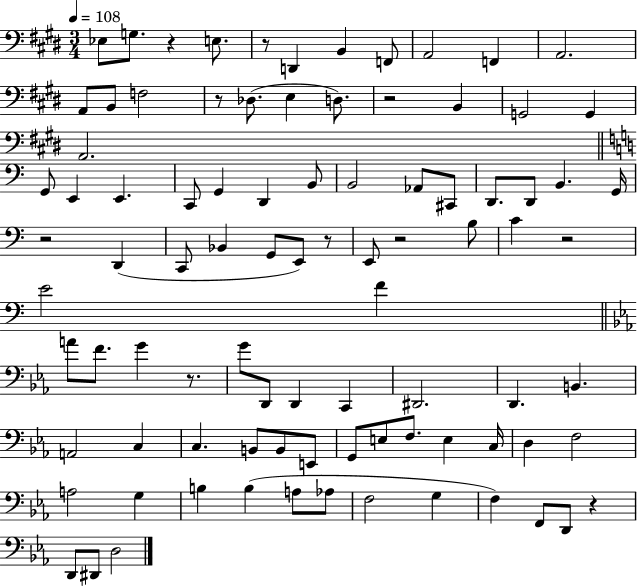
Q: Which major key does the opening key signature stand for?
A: E major